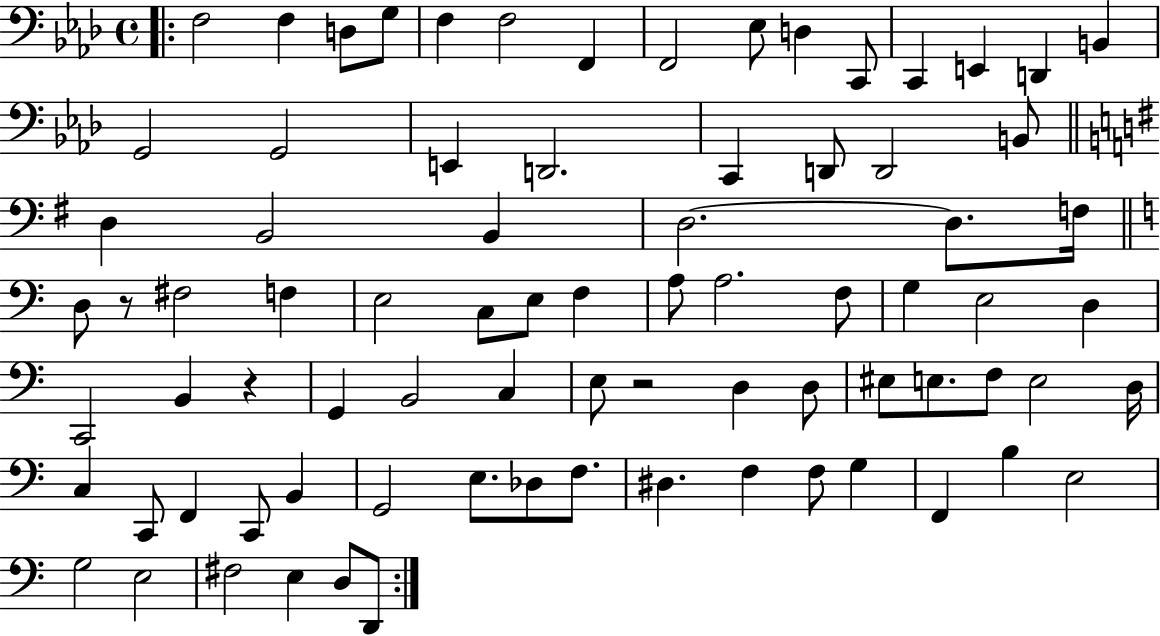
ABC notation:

X:1
T:
M:C
L:1/8
K:Ab clef=bass
|: F,4 F,2 =D, G, | F,2 F,4 F,,2 | F,,4 E, =D,2 C,, | C,,2 =E,,2 =D,,2 =B,,2 |
G,,4 G,,4 | =E,,2 =D,,6 | C,,2 =D,, =D,,4 =B,, ||
K:G clef=bass
D,2 B,,4 B,,2 | D,6- D,3/2 =F,/2 ||
K:Am clef=bass
D, z ^F,4 =F,2 | E,4 C, E, F,2 | A, A,6 F, | G,2 E,4 D,2 |
C,,4 B,,2 z2 | G,,2 B,,4 C,2 | E, z4 D,2 D, | ^E, =E,3/2 F, =E,4 D,/2 |
C,2 C,, F,,2 C,, B,,2 | G,,4 E,3/2 _D, F,3/2 | ^D,3 F,2 F, G,2 | F,,2 B,2 E,4 |
G,4 E,4 | ^F,4 E,2 D, D,, :|